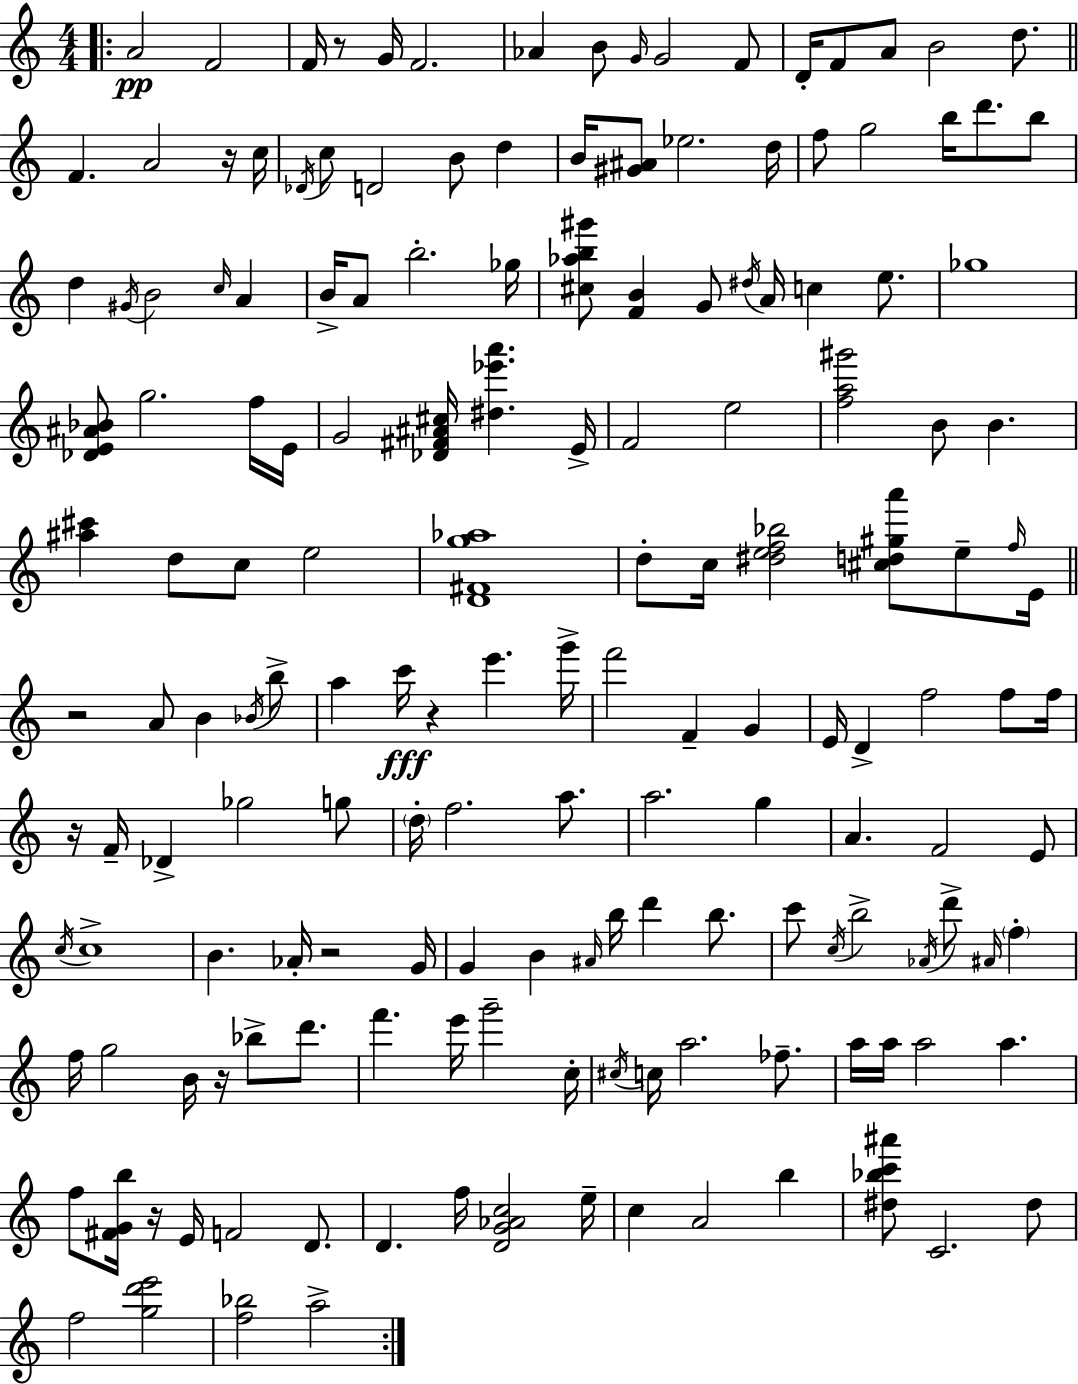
X:1
T:
M:4/4
L:1/8
K:Am
|: !pp!A4 F4 | F/2 z G/2 F6 | _A2 B {G/2} G4 F | .D/2 F A B4 d3/2 ||
K:Am
F3 A4 z/2 c/2 | {/_D/2} c =D4 B =d2 | B/2 [^G^A] _e6 d/2 | f g4 b/2 d'3/2 b |
d2 {/^G/2} B4 {c/2} A2 | !accent!B/2 A .b6 _g/2 | [^c_ab^g'] [FB]2 =G {/^d/2} =A/2 =c2 e3/2 | _g8 |
[_DE^A_B] g6 f/2 E/2 | G4 [_D^F^A^c]/2 [^d_e'=a']3 !accent!=E/2 | F4 e4 | [fa^g']4 B B3 |
[^a^c']2 d =c e4 | [D^Fg_a]8 | .d c/2 [^def_b]4 [^c=d^ga'] !tenuto!e {f/2} E/2 ||
K:C
z4 A B2 {/_B/2} !accent!=b | a2 !fff!c'/2 z2 e'3 !accent!g'/2 | f'4 !tenuto!F2 G2 | E/2 !accent!D2 f4 f f/2 |
z/2 !tenuto!F/2 !accent!_D2 _g4 =g | .d/2 f6 a3/2 | a6 g2 | A3 F4 E |
{/c/2} !accent!c8 | B3 ._A/2 z4 G/2 | G2 B2 {^A/2} b/2 d'2 b3/2 | c' {/c/2} !accent!b4 {/_A/2} !accent!d' {^A/2} .f2 |
f/2 g4 B/2 z/2 !accent!_b d'3/2 | f'3 e'/2 !tenuto!g'4 .c/2 | {/^c/2} =c/2 a6 !tenuto!_f3/2 | a/2 a/2 a4 a3 |
f [^FGb]/2 z/2 E/2 =F4 D3/2 | D3 f/2 [DG_Ac]4 !tenuto!e/2 | c2 A4 b2 | [^d_bc'^a'] C6 ^d |
f4 [gd'e']4 | [f_b]4 !accent!a4 :|